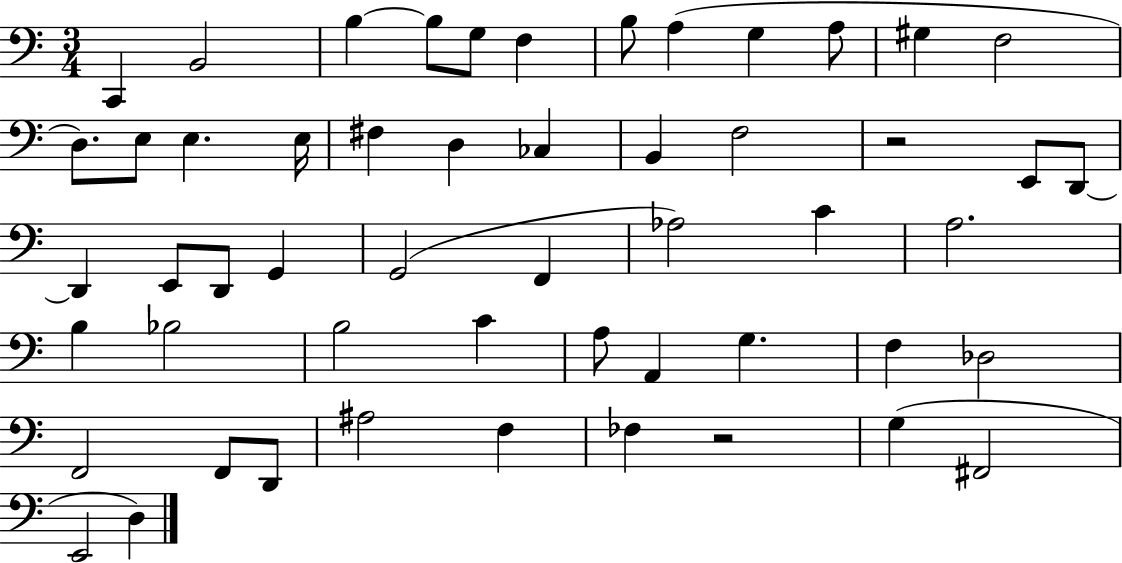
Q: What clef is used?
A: bass